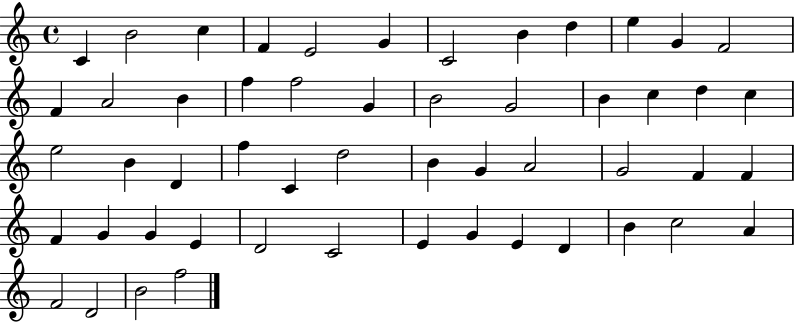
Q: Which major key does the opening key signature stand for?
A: C major